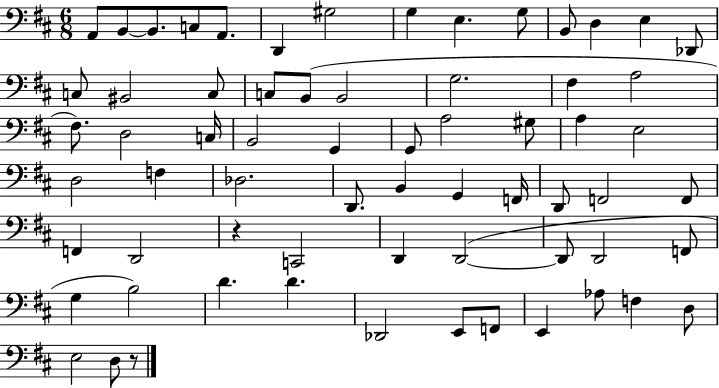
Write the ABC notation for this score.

X:1
T:
M:6/8
L:1/8
K:D clef=bass
A,, B,,- B,,3/2 =C, A,,3/2 | D,,2 ^G,4 | G,2 E,3 G, | B,, D,2 E,2 _D,, |
=C, ^B,,4 =C, | =C, (B,, B,,4 | G,6 | F,2 A,4 |
F,3/2) D,4 =C,/2 | B,,4 G,,2 | G,, A,4 ^G, | A,2 E,4 |
D,4 =F,2 | _D,6 | D,,3/2 B,,2 G,,2 =F,,/2 | D,, =F,,4 =F,, |
=F,,2 D,,4 | z2 =C,,4 | D,,2 (D,,4- | D,, D,,4 =F,, |
G,2 B,4) | D3 D3 | _D,,4 E,, =F,, | E,,2 _A, =F,2 D, |
E,4 D, z |]